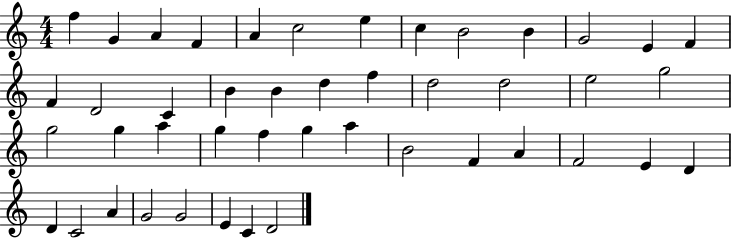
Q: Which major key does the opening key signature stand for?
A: C major